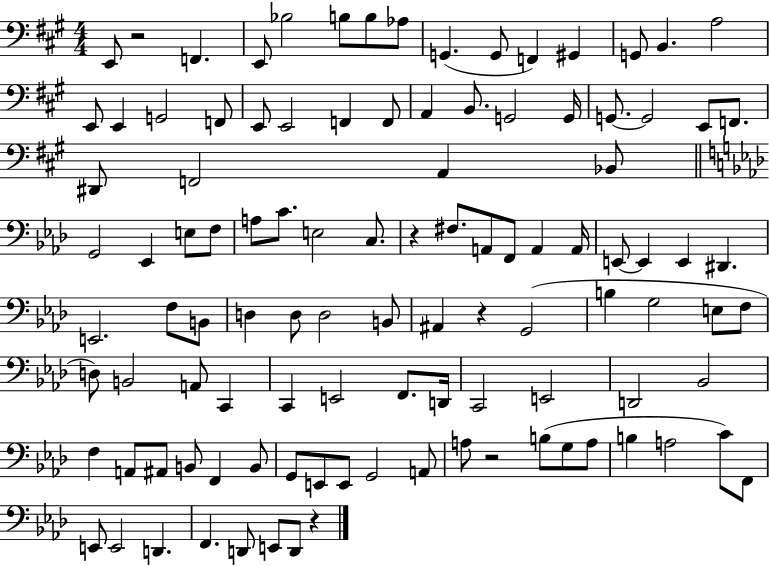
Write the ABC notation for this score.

X:1
T:
M:4/4
L:1/8
K:A clef=bass
E,, z4 =F,,3 | E,, _B,4 =B, =B, _A, | (=G,,3 =G,, =F,,2) ^G,,2 | =G,, B,,3 A,4 |
E,, E,,2 =G,,4 =F,, | E,, E,,4 =F,,2 =F,, | A,,2 B,,3/2 =G,,4 =G,,/2 | =G,,3/2- =G,,4 E,, =F,,3/2 |
^D,, =F,,4 A,,2 _B,, ||
K:Fm clef=bass
G,,4 E,,2 =E, F, | =A, C3/2 =E,4 C,3/2 | z2 ^F,3/2 =A,, =F,, =A,,2 =A,,/2 | =E,,- =E,,2 =E,,2 ^D,,3 |
=E,,6 F, =B,, | =D,2 =D, =D,4 =B,, | ^A,,2 z2 (G,,4 | =B,2 G,4 =E, F, |
=D,) =B,,4 =A,, C,,2 | C,,2 =E,,4 F,,3/2 =D,,/2 | C,,4 =E,,4 | =D,,4 B,,4 |
F,2 =A,, ^A,, =B,, F,,2 =B,, | G,, =E,, =E,, G,,4 =A,, | =A, z4 (=B, G, =A, | =B,2 =A,4 C) F,, |
=E,, =E,,4 =D,,3 | F,,3 =D,, =E,, =D,, z2 |]